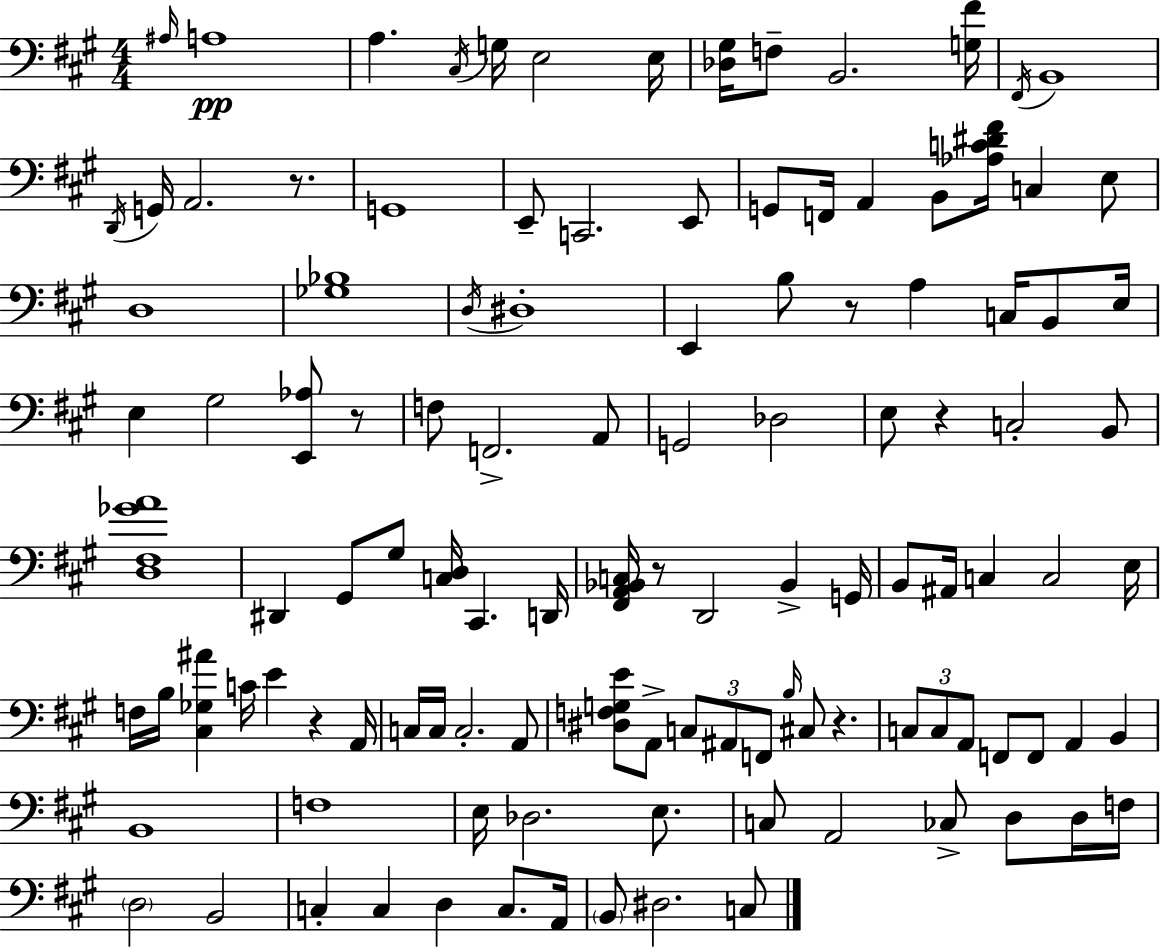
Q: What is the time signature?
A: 4/4